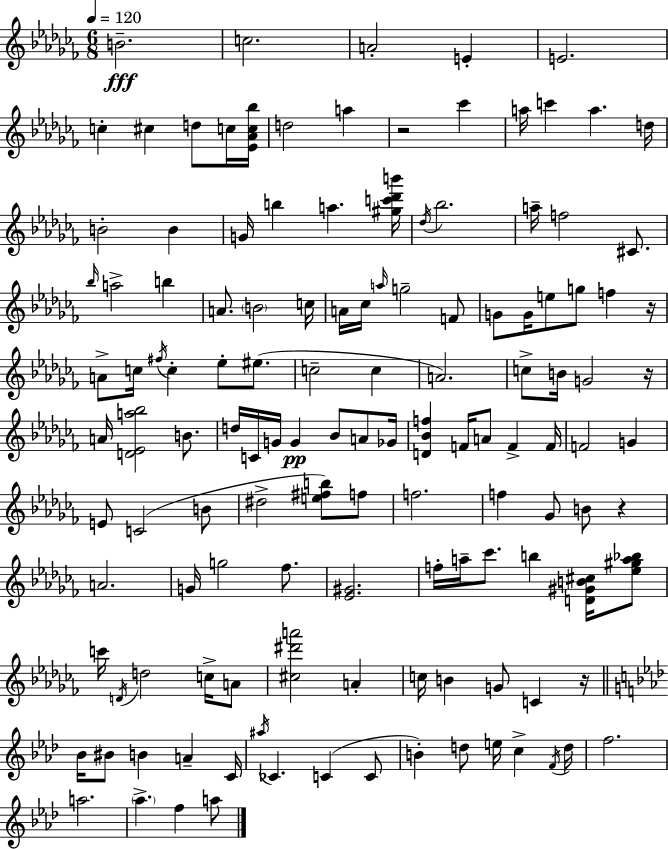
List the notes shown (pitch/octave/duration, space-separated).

B4/h. C5/h. A4/h E4/q E4/h. C5/q C#5/q D5/e C5/s [Eb4,Ab4,C5,Bb5]/s D5/h A5/q R/h Cb6/q A5/s C6/q A5/q. D5/s B4/h B4/q G4/s B5/q A5/q. [G#5,C6,Db6,B6]/s {Db5/s} Bb5/h. A5/s F5/h C#4/e. {Bb5/s} A5/h B5/q A4/e. B4/h C5/s A4/s Cb5/s {A5/s} G5/h F4/e G4/e G4/s E5/e G5/e F5/q R/s A4/e C5/s {F#5/s} C5/q Eb5/e E#5/e. C5/h C5/q A4/h. C5/e B4/s G4/h R/s A4/s [D4,Eb4,A5,Bb5]/h B4/e. D5/s C4/s G4/s G4/q Bb4/e A4/e Gb4/s [D4,Bb4,F5]/q F4/s A4/e F4/q F4/s F4/h G4/q E4/e C4/h B4/e D#5/h [E5,F#5,B5]/e F5/e F5/h. F5/q Gb4/e B4/e R/q A4/h. G4/s G5/h Fb5/e. [Eb4,G#4]/h. F5/s A5/s Cb6/e. B5/q [D4,G#4,B4,C#5]/s [Eb5,G#5,A5,Bb5]/e C6/s {D4/s} D5/h C5/s A4/e [C#5,D#6,A6]/h A4/q C5/s B4/q G4/e C4/q R/s Bb4/s B#4/e B4/q A4/q C4/s {A#5/s} Cb4/q. C4/q C4/e B4/q D5/e E5/s C5/q {F4/s} D5/s F5/h. A5/h. Ab5/q. F5/q A5/e